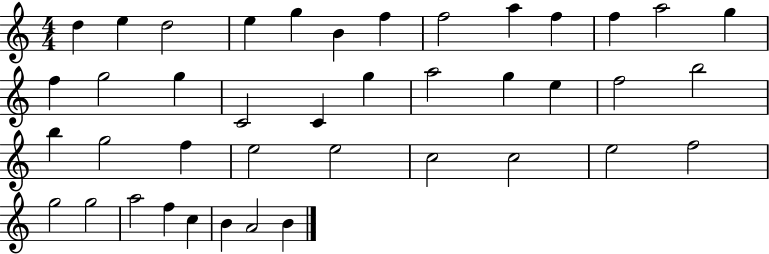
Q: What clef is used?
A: treble